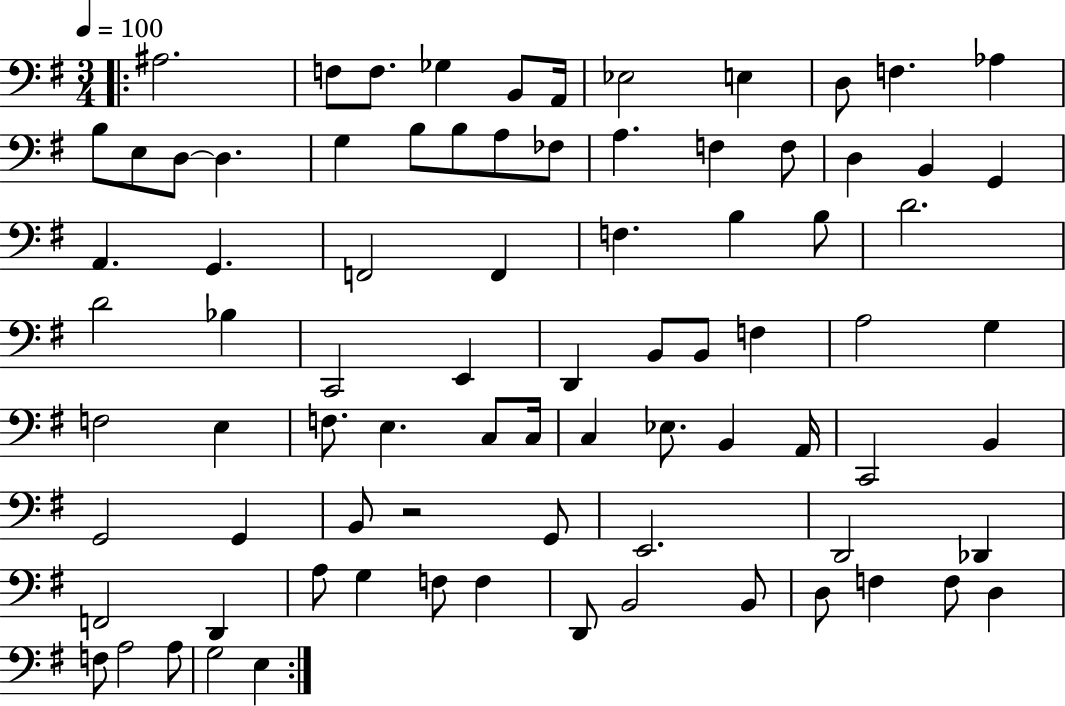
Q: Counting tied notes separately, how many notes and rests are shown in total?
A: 82